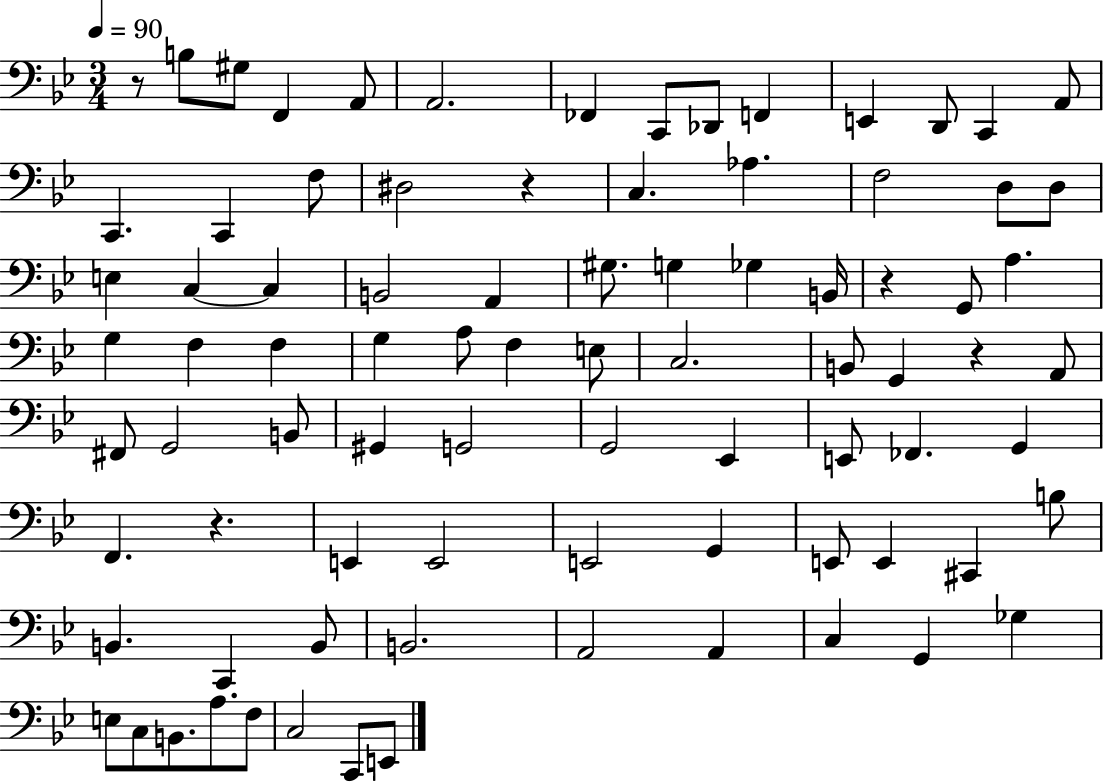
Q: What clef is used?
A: bass